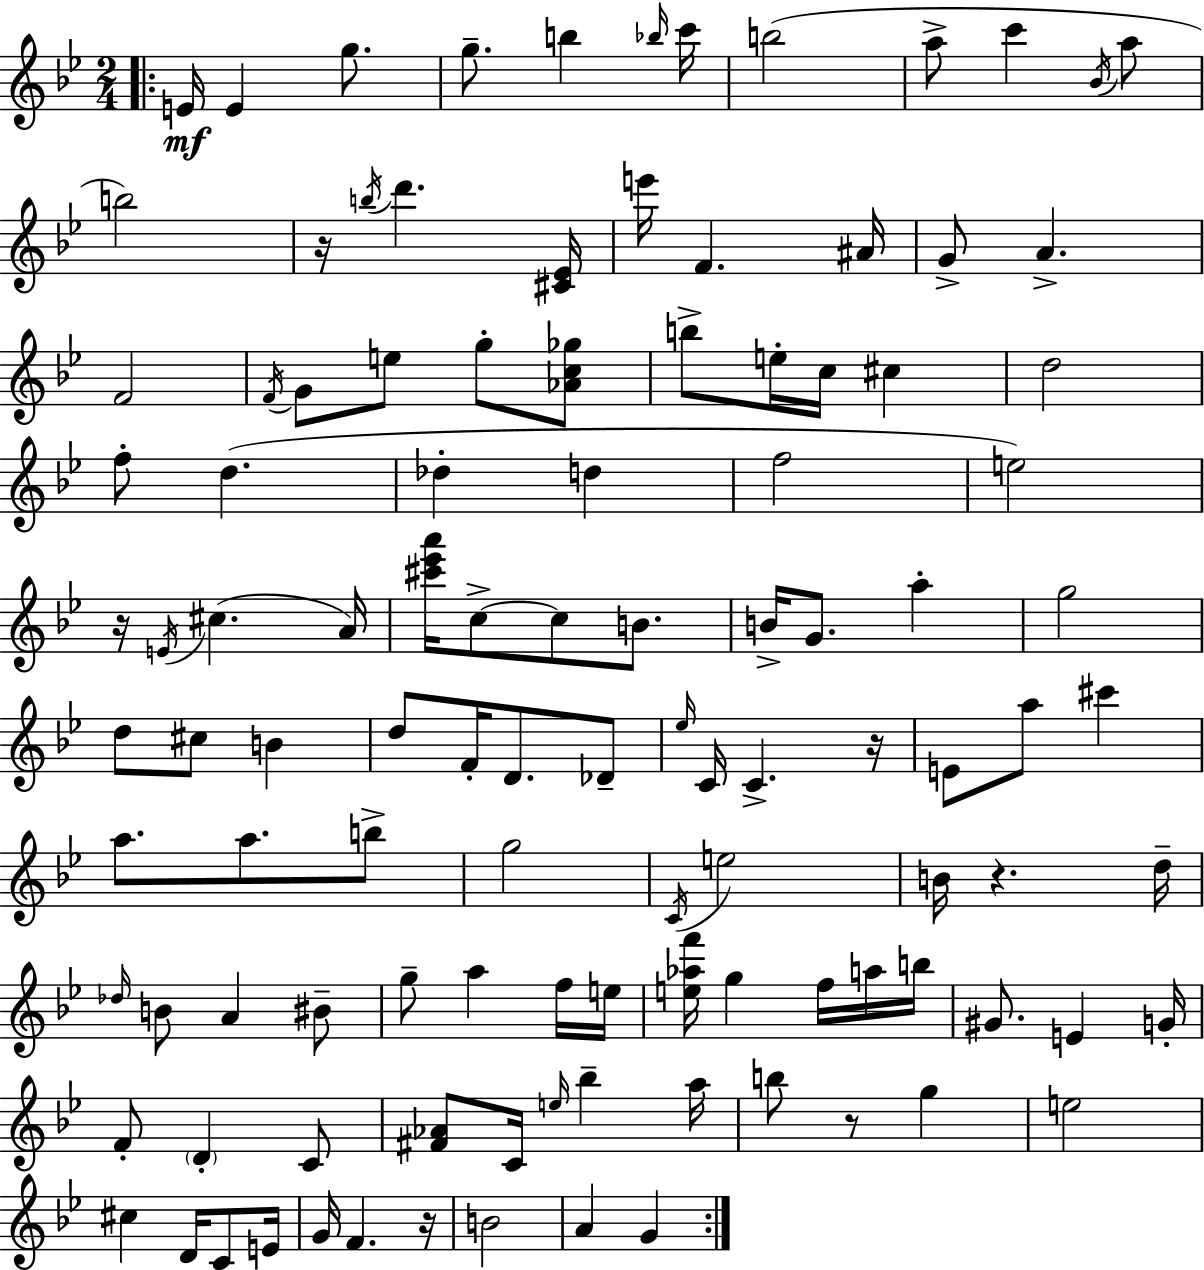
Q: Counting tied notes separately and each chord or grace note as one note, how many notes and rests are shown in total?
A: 112